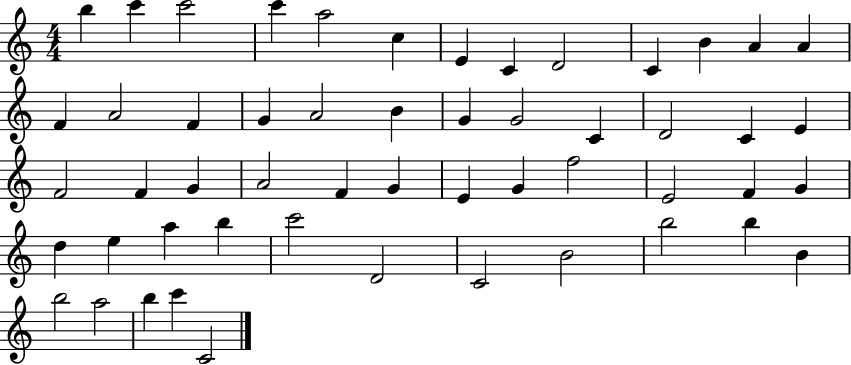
{
  \clef treble
  \numericTimeSignature
  \time 4/4
  \key c \major
  b''4 c'''4 c'''2 | c'''4 a''2 c''4 | e'4 c'4 d'2 | c'4 b'4 a'4 a'4 | \break f'4 a'2 f'4 | g'4 a'2 b'4 | g'4 g'2 c'4 | d'2 c'4 e'4 | \break f'2 f'4 g'4 | a'2 f'4 g'4 | e'4 g'4 f''2 | e'2 f'4 g'4 | \break d''4 e''4 a''4 b''4 | c'''2 d'2 | c'2 b'2 | b''2 b''4 b'4 | \break b''2 a''2 | b''4 c'''4 c'2 | \bar "|."
}